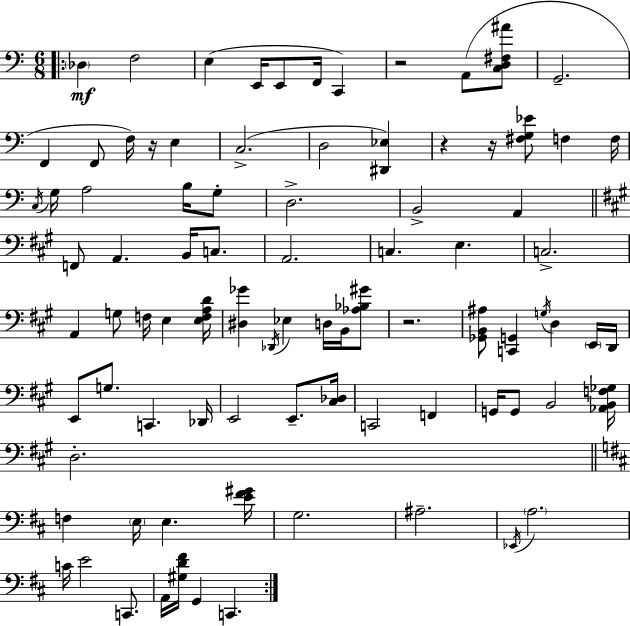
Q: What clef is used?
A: bass